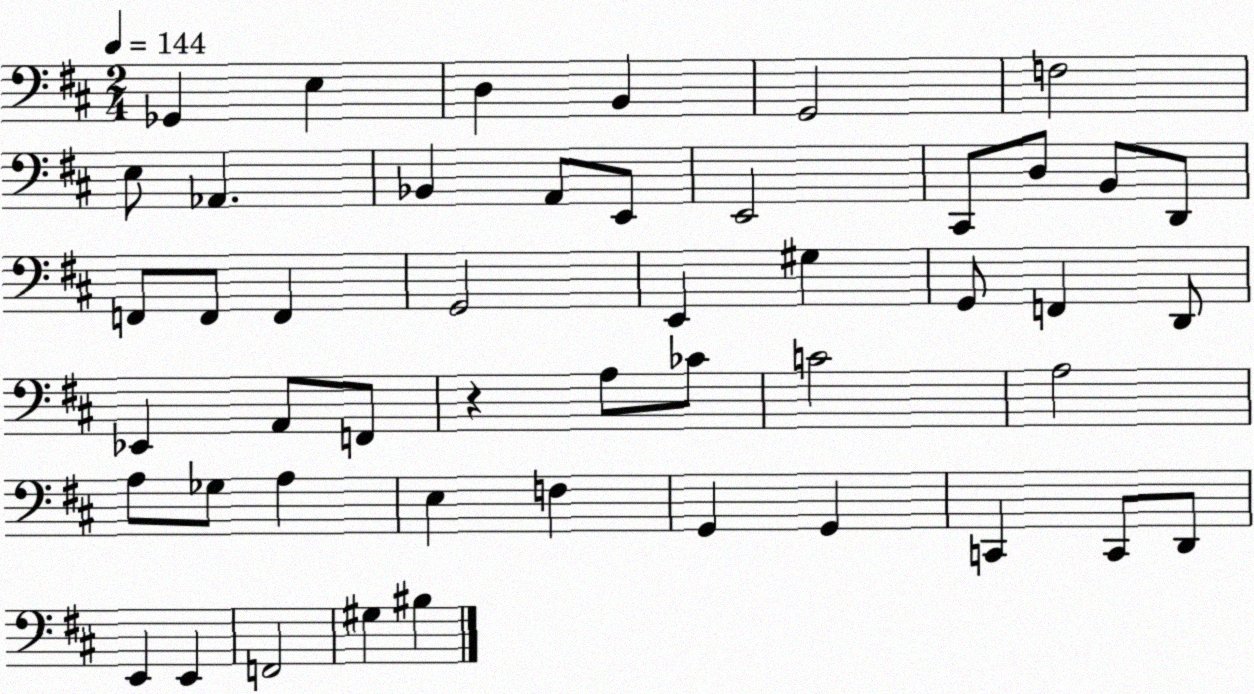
X:1
T:
M:2/4
L:1/8
Q:1/4=144
K:D clef=bass
_G,,2 E,2 | D,2 B,,2 | G,,4 | =F,4 |
E, _A,,3 | _B,,2 A,, E,, | E,,4 | C,, D, B,, D,, |
=F,, =F,, =F,,2 | G,,4 | E,,2 ^G,2 | G,, =F,,2 D,, |
_E,,2 A,, =F,, | z2 A, _C | =C4 | A,4 |
A, _G, A,2 | E,2 =F,2 | G,,2 G,,2 | =C,,2 =C,, D,, |
E,,2 E,,2 | =F,,4 | ^G,2 ^B,2 |]